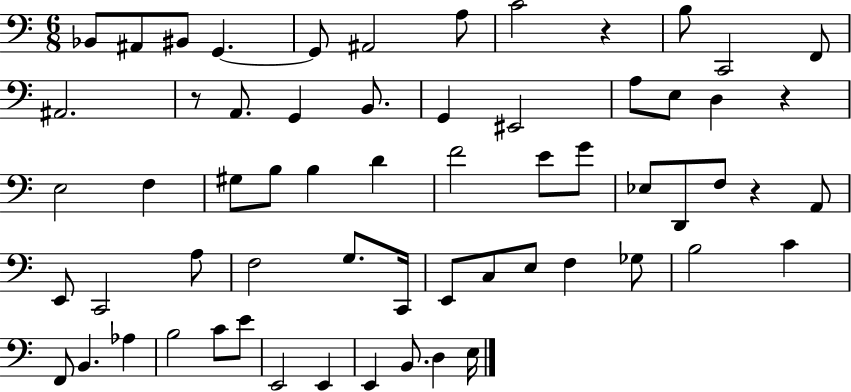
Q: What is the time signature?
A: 6/8